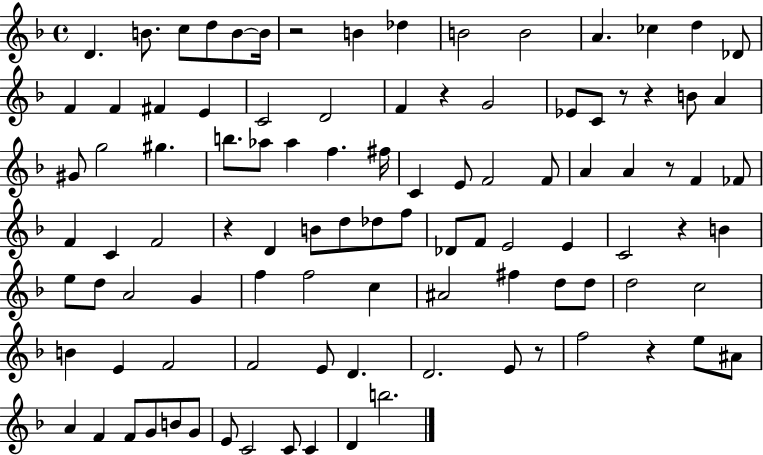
X:1
T:
M:C
L:1/8
K:F
D3 =B3/2 c d =B- =B/2 | z4 =B2 _d2 | =B4 =B4 | A3 _c2 d2 _D |
F2 F2 ^F2 E2 | C4 D4 | F2 z2 G4 | _E C z z2 =B A2 |
^G =g4 ^g3 | =b3/2 _a _a2 f3 ^f/2 | C2 E F4 F | A2 A2 z F2 _F |
F2 C2 F4 | z2 D2 =B d _d f | _D F E4 E2 | C4 z2 =B2 |
e d A4 G2 | f2 f4 c2 | ^A4 ^f2 d d | d4 c4 |
=B2 E2 F4 | F4 E D3 | D6 E z | f4 z2 e ^A |
A2 F2 F G =B G | E C4 C C2 | D2 =b6 |]